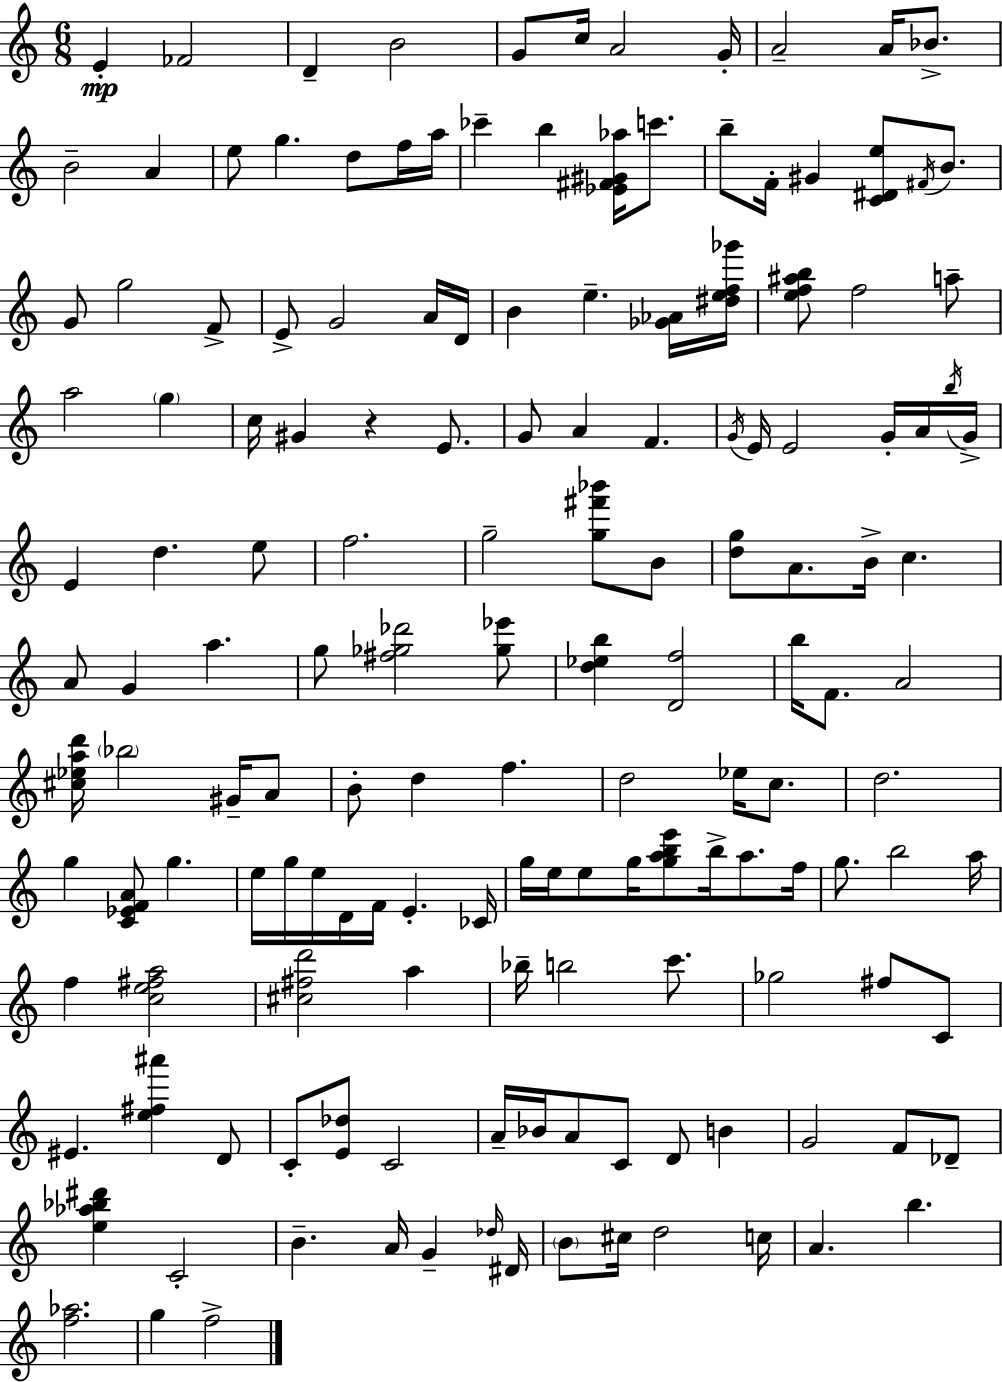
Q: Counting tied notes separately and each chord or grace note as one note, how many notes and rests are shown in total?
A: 153